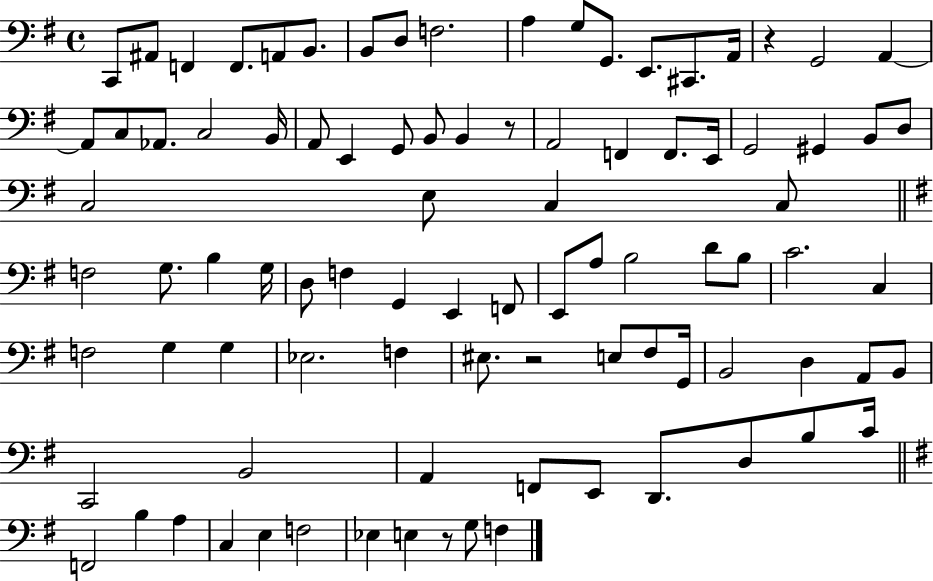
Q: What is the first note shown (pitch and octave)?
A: C2